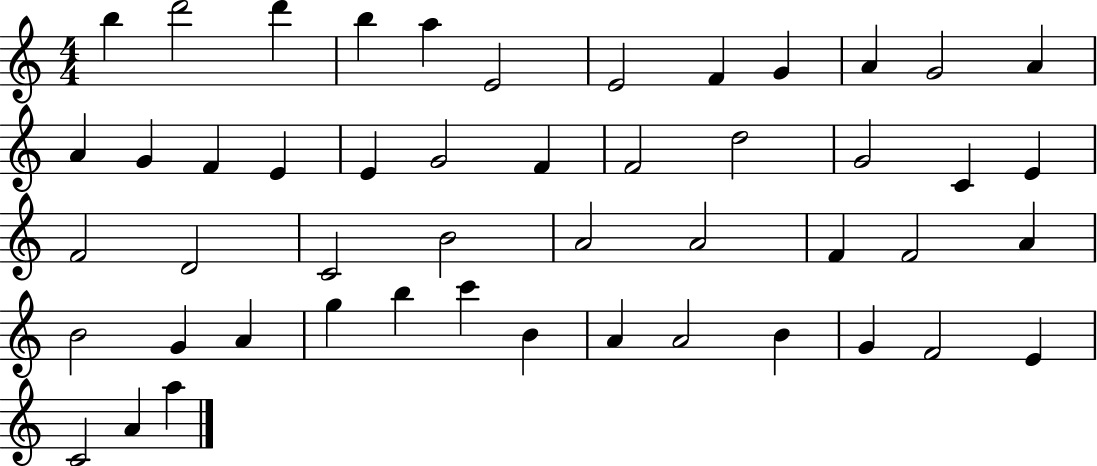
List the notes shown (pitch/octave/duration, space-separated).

B5/q D6/h D6/q B5/q A5/q E4/h E4/h F4/q G4/q A4/q G4/h A4/q A4/q G4/q F4/q E4/q E4/q G4/h F4/q F4/h D5/h G4/h C4/q E4/q F4/h D4/h C4/h B4/h A4/h A4/h F4/q F4/h A4/q B4/h G4/q A4/q G5/q B5/q C6/q B4/q A4/q A4/h B4/q G4/q F4/h E4/q C4/h A4/q A5/q